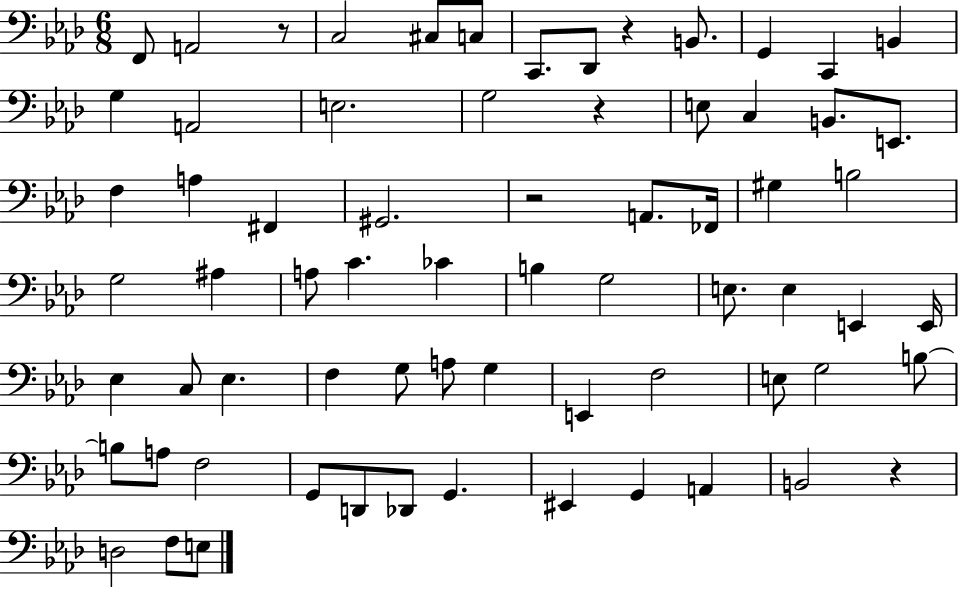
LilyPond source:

{
  \clef bass
  \numericTimeSignature
  \time 6/8
  \key aes \major
  f,8 a,2 r8 | c2 cis8 c8 | c,8. des,8 r4 b,8. | g,4 c,4 b,4 | \break g4 a,2 | e2. | g2 r4 | e8 c4 b,8. e,8. | \break f4 a4 fis,4 | gis,2. | r2 a,8. fes,16 | gis4 b2 | \break g2 ais4 | a8 c'4. ces'4 | b4 g2 | e8. e4 e,4 e,16 | \break ees4 c8 ees4. | f4 g8 a8 g4 | e,4 f2 | e8 g2 b8~ | \break b8 a8 f2 | g,8 d,8 des,8 g,4. | eis,4 g,4 a,4 | b,2 r4 | \break d2 f8 e8 | \bar "|."
}